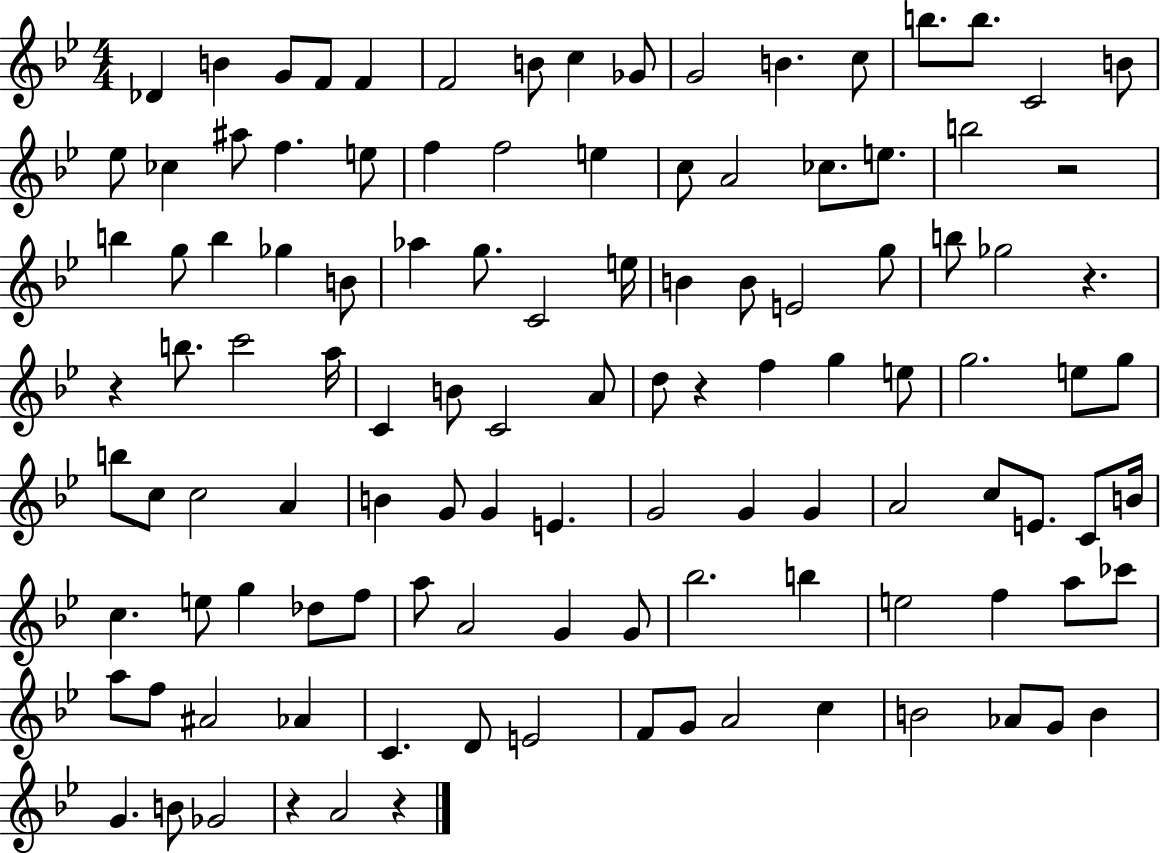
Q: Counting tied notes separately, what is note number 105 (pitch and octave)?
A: G4